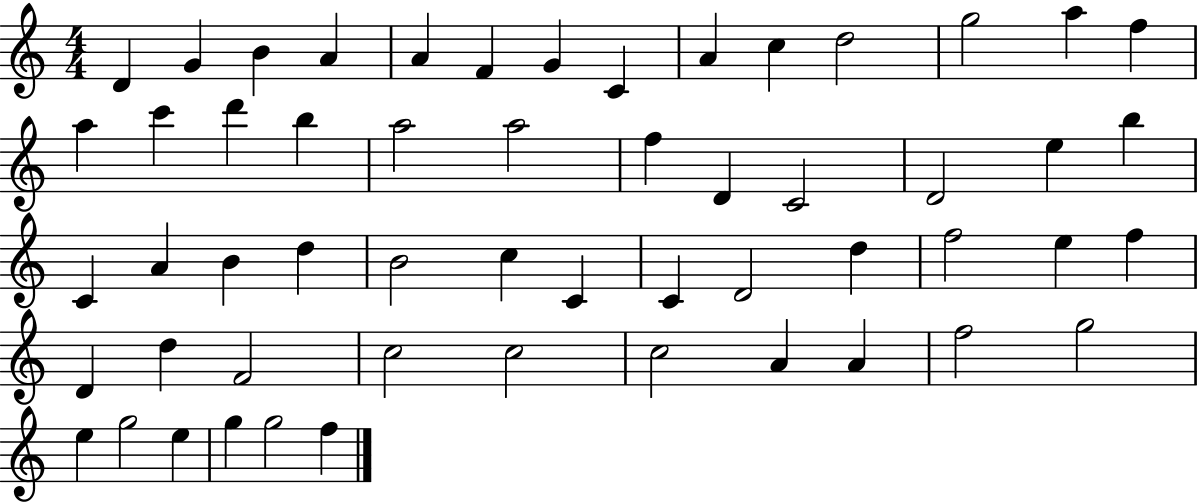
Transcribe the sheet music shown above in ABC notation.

X:1
T:
M:4/4
L:1/8
K:C
D2 G2 B2 A2 | A2 F2 G2 C2 | A2 c2 d4 | g4 a2 f2 |
a2 c'2 d'2 b2 | a4 a4 | f2 D2 C4 | D4 e2 b2 |
C2 A2 B2 d2 | B4 c2 C2 | C2 D4 d2 | f4 e2 f2 |
D2 d2 F4 | c4 c4 | c4 A2 A2 | f4 g4 |
e2 g4 e2 | g2 g4 f2 |]